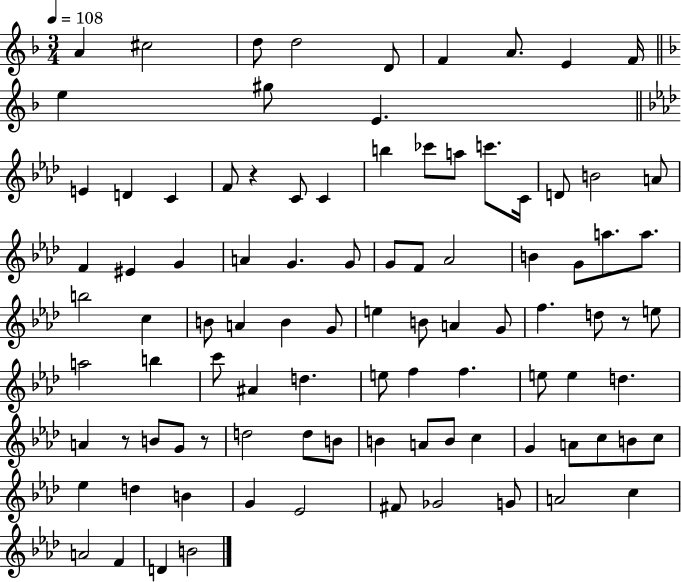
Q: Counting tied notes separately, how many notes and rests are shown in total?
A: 96